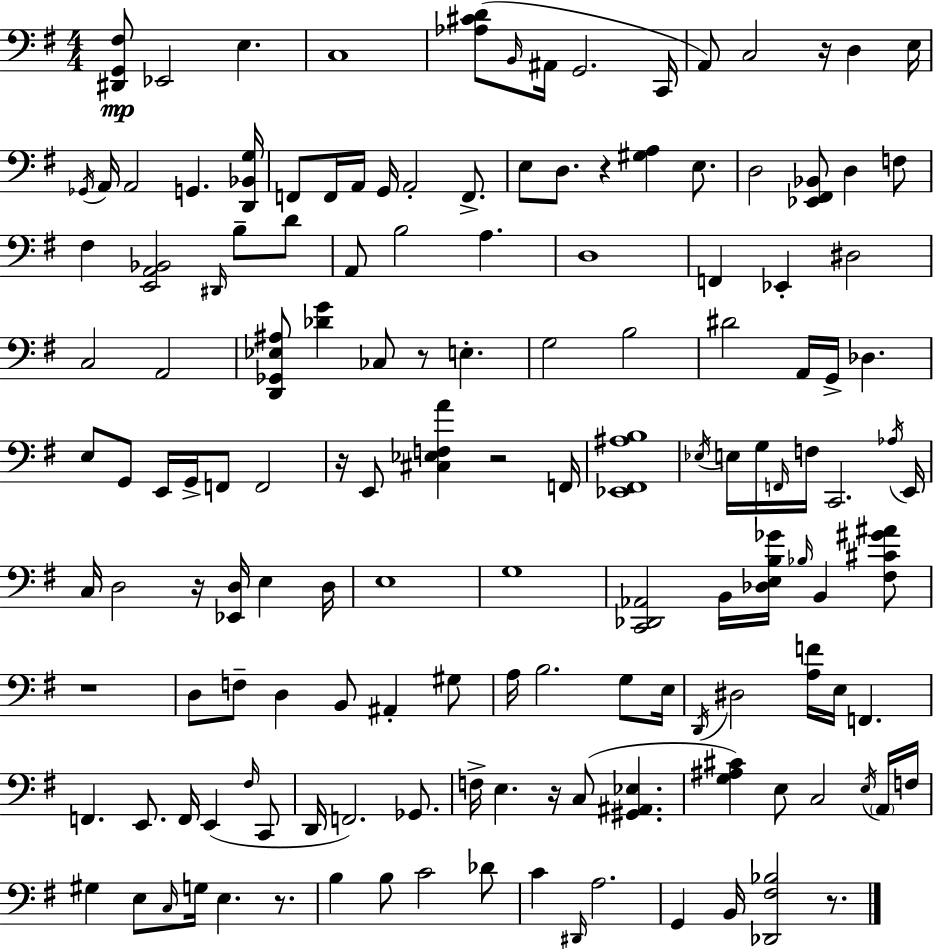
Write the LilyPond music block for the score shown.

{
  \clef bass
  \numericTimeSignature
  \time 4/4
  \key g \major
  <dis, g, fis>8\mp ees,2 e4. | c1 | <aes cis' d'>8( \grace { b,16 } ais,16 g,2. c,16 | a,8) c2 r16 d4 e16 | \break \acciaccatura { ges,16 } a,16 a,2 g,4. <d, bes, g>16 | f,8 f,16 a,16 g,16 a,2-. f,8.-> | e8 d8. r4 <gis a>4 e8. | d2 <ees, fis, bes,>8 d4 f8 | \break fis4 <e, a, bes,>2 \grace { dis,16 } b8-- d'8 | a,8 b2 a4. | d1 | f,4 ees,4-. dis2 | \break c2 a,2 | <d, ges, ees ais>8 <des' g'>4 ces8 r8 e4.-. | g2 b2 | dis'2 a,16 g,16-> des4. | \break e8 g,8 e,16 g,16-> f,8 f,2 | r16 e,8 <cis ees f a'>4 r2 f,16 | <ees, fis, ais b>1 | \acciaccatura { ees16 } e16 g16 \grace { f,16 } f16 c,2. \acciaccatura { aes16 } e,16 | \break c16 d2 r16 <ees, d>16 e4 d16 | e1 | g1 | <c, des, aes,>2 b,16 <des e b ges'>16 \grace { bes16 } b,4 <fis cis' gis' ais'>8 | \break r1 | d8 f8-- d4 b,8 ais,4-. gis8 | a16 b2. g8 e16 | \acciaccatura { d,16 } dis2 <a f'>16 e16 f,4. | \break f,4. e,8. f,16 e,4( \grace { fis16 } c,8 | d,16 f,2.) ges,8. | f16-> e4. r16 c8( <gis, ais, ees>4. | <g ais cis'>4) e8 c2 \acciaccatura { e16 } \parenthesize a,16 f16 | \break gis4 e8 \grace { c16 } g16 e4. r8. | b4 b8 c'2 des'8 | c'4 \grace { dis,16 } a2. | g,4 b,16 <des, fis bes>2 r8. | \break \bar "|."
}